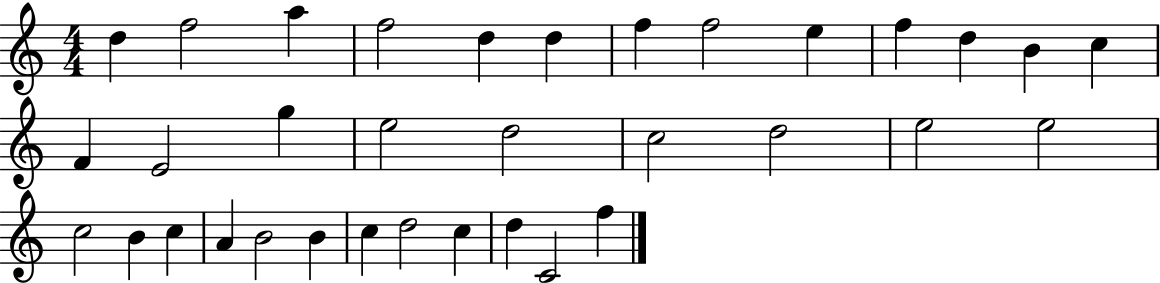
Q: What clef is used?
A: treble